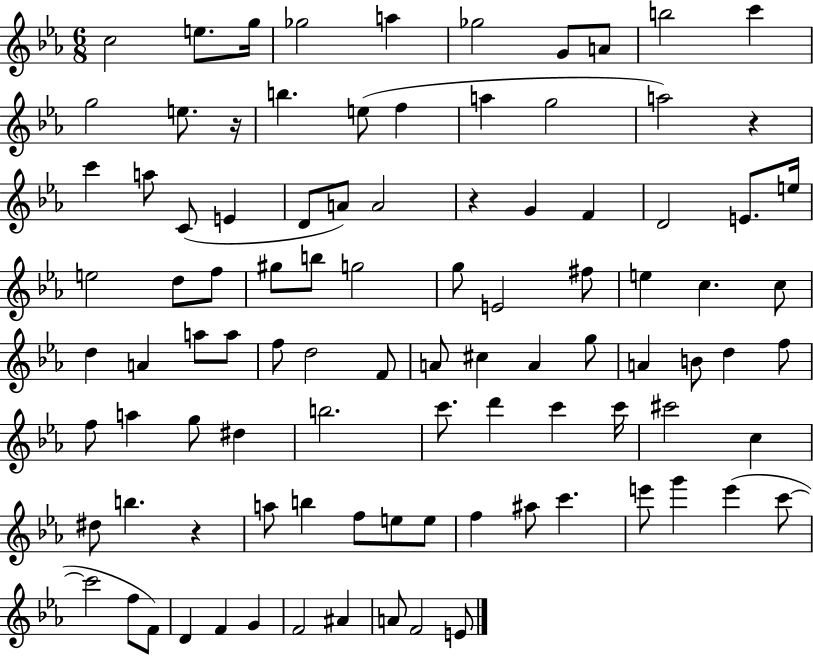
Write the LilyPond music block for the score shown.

{
  \clef treble
  \numericTimeSignature
  \time 6/8
  \key ees \major
  c''2 e''8. g''16 | ges''2 a''4 | ges''2 g'8 a'8 | b''2 c'''4 | \break g''2 e''8. r16 | b''4. e''8( f''4 | a''4 g''2 | a''2) r4 | \break c'''4 a''8 c'8( e'4 | d'8 a'8) a'2 | r4 g'4 f'4 | d'2 e'8. e''16 | \break e''2 d''8 f''8 | gis''8 b''8 g''2 | g''8 e'2 fis''8 | e''4 c''4. c''8 | \break d''4 a'4 a''8 a''8 | f''8 d''2 f'8 | a'8 cis''4 a'4 g''8 | a'4 b'8 d''4 f''8 | \break f''8 a''4 g''8 dis''4 | b''2. | c'''8. d'''4 c'''4 c'''16 | cis'''2 c''4 | \break dis''8 b''4. r4 | a''8 b''4 f''8 e''8 e''8 | f''4 ais''8 c'''4. | e'''8 g'''4 e'''4( c'''8~ | \break c'''2 f''8 f'8) | d'4 f'4 g'4 | f'2 ais'4 | a'8 f'2 e'8 | \break \bar "|."
}